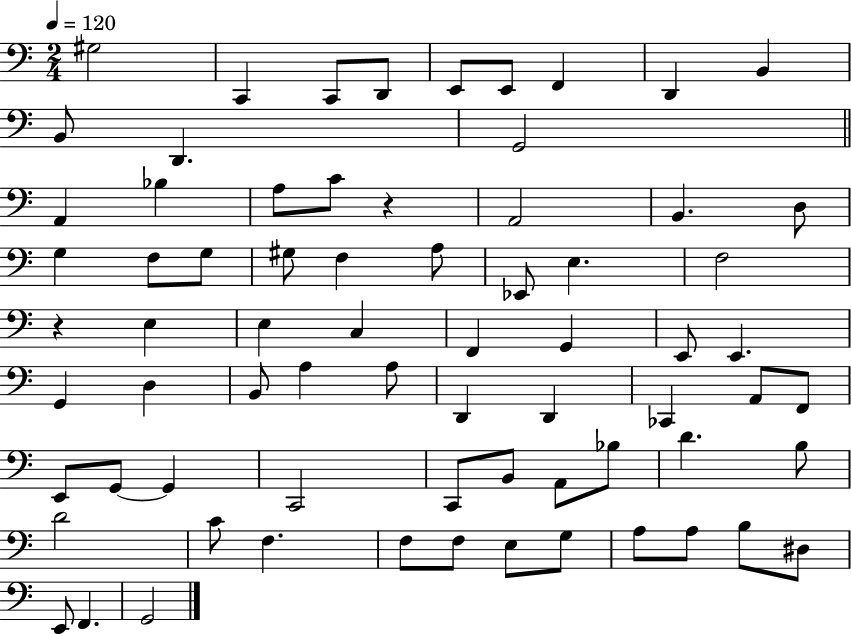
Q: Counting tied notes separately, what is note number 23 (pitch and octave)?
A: G#3